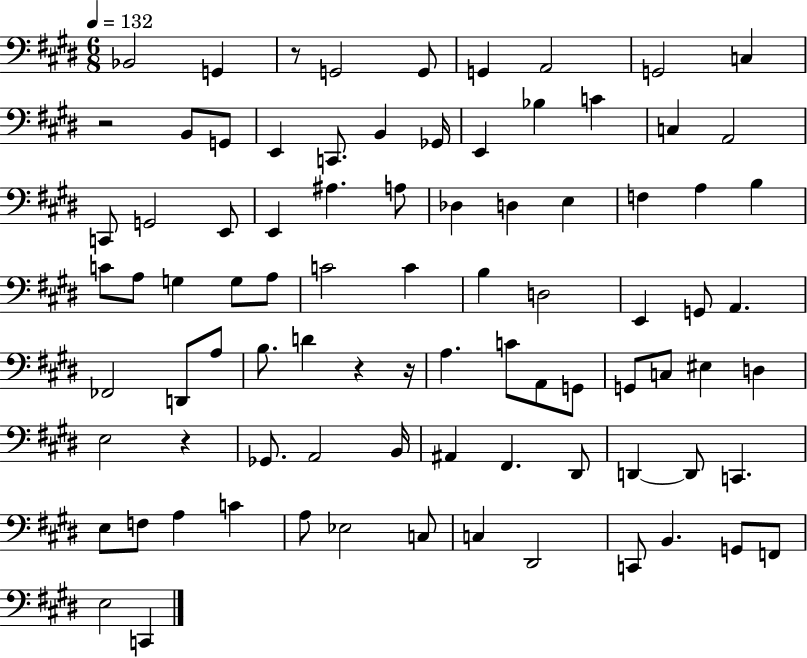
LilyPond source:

{
  \clef bass
  \numericTimeSignature
  \time 6/8
  \key e \major
  \tempo 4 = 132
  bes,2 g,4 | r8 g,2 g,8 | g,4 a,2 | g,2 c4 | \break r2 b,8 g,8 | e,4 c,8. b,4 ges,16 | e,4 bes4 c'4 | c4 a,2 | \break c,8 g,2 e,8 | e,4 ais4. a8 | des4 d4 e4 | f4 a4 b4 | \break c'8 a8 g4 g8 a8 | c'2 c'4 | b4 d2 | e,4 g,8 a,4. | \break fes,2 d,8 a8 | b8. d'4 r4 r16 | a4. c'8 a,8 g,8 | g,8 c8 eis4 d4 | \break e2 r4 | ges,8. a,2 b,16 | ais,4 fis,4. dis,8 | d,4~ d,8 c,4. | \break e8 f8 a4 c'4 | a8 ees2 c8 | c4 dis,2 | c,8 b,4. g,8 f,8 | \break e2 c,4 | \bar "|."
}